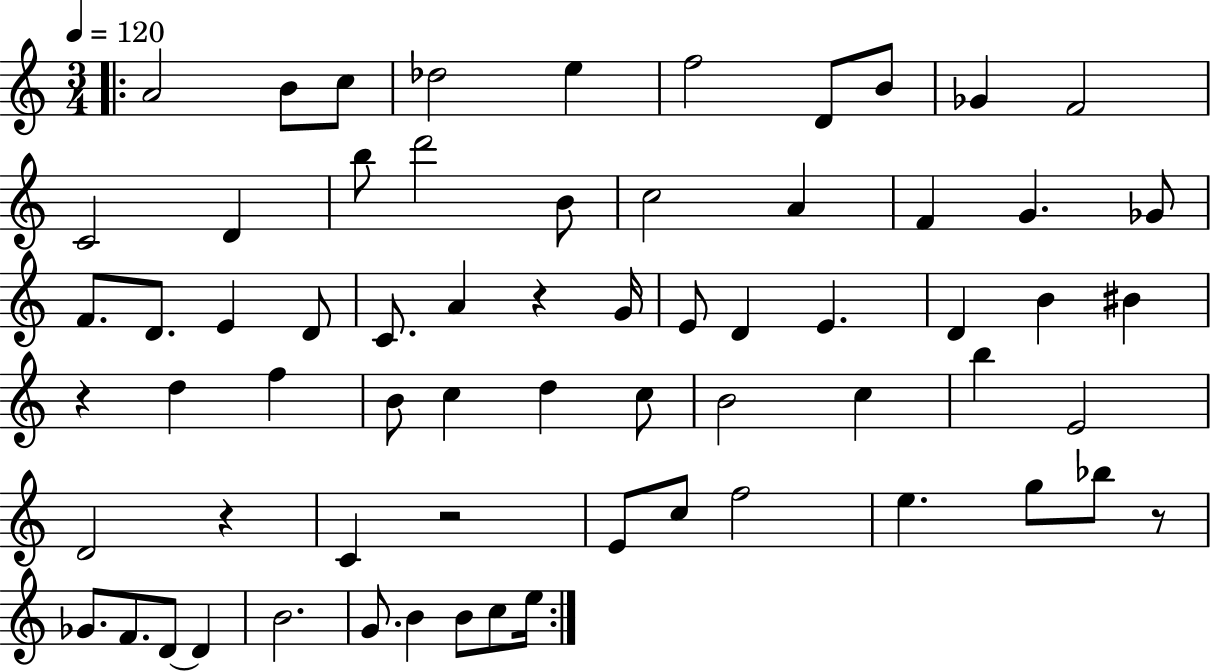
X:1
T:
M:3/4
L:1/8
Q:1/4=120
K:C
|: A4 B c | _d4 e2 | f4 D B | _G2 F4 |
C4 D2 | b d'4 B | c4 A2 | F2 G3 _G |
F3/2 D3/2 E2 D | C3/2 A2 z2 G/2 | E D2 E3 | D2 B2 ^B2 |
z2 d2 f2 | B c2 d2 c | B4 c2 | b2 E4 |
D4 z2 | C2 z4 | E c f4 | e3 g _b z |
_G3/2 F3/2 D- D2 | B6 | G3/2 B2 B c e/2 :|